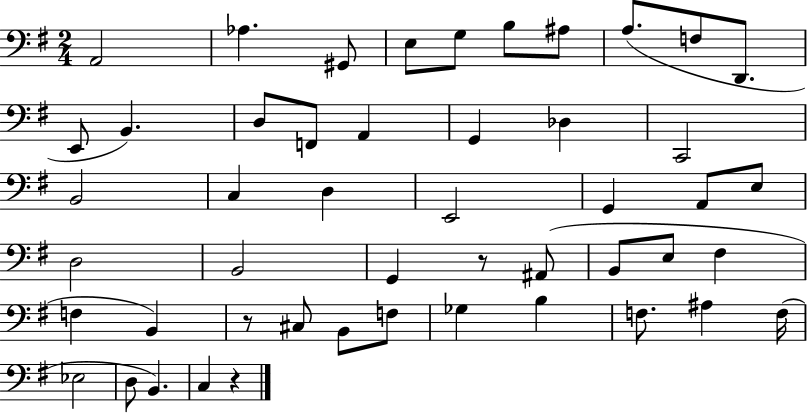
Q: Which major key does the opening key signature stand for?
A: G major